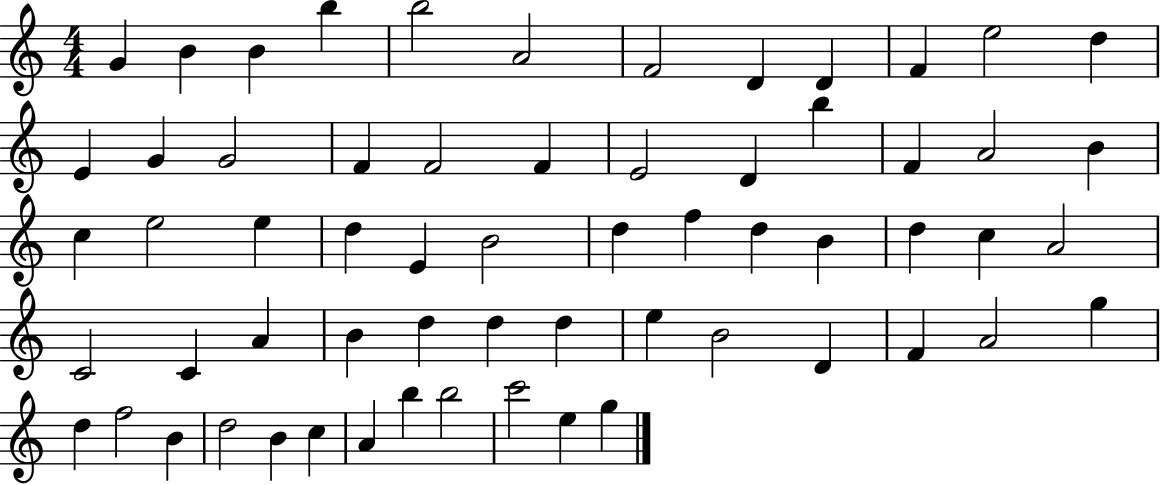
{
  \clef treble
  \numericTimeSignature
  \time 4/4
  \key c \major
  g'4 b'4 b'4 b''4 | b''2 a'2 | f'2 d'4 d'4 | f'4 e''2 d''4 | \break e'4 g'4 g'2 | f'4 f'2 f'4 | e'2 d'4 b''4 | f'4 a'2 b'4 | \break c''4 e''2 e''4 | d''4 e'4 b'2 | d''4 f''4 d''4 b'4 | d''4 c''4 a'2 | \break c'2 c'4 a'4 | b'4 d''4 d''4 d''4 | e''4 b'2 d'4 | f'4 a'2 g''4 | \break d''4 f''2 b'4 | d''2 b'4 c''4 | a'4 b''4 b''2 | c'''2 e''4 g''4 | \break \bar "|."
}